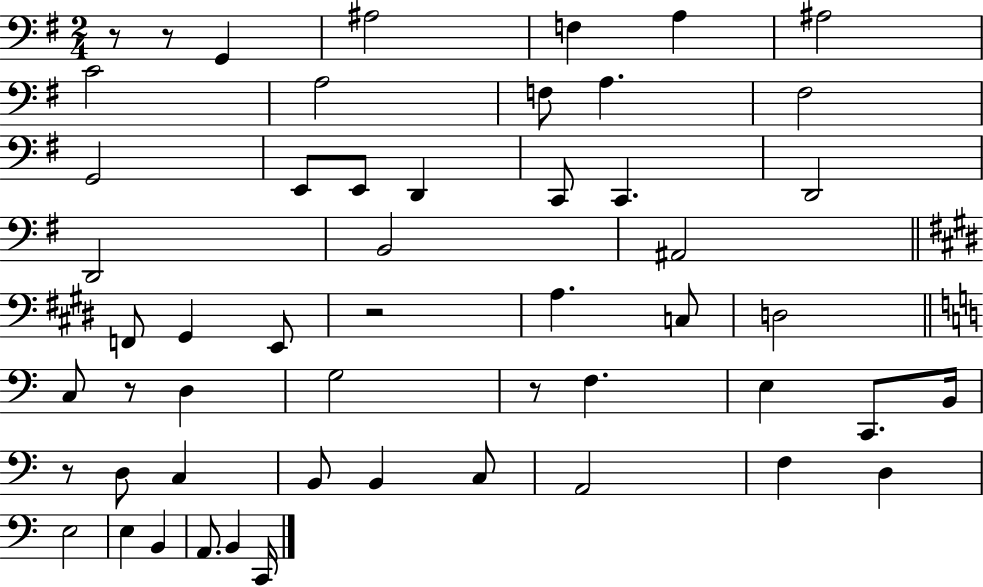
X:1
T:
M:2/4
L:1/8
K:G clef=bass
z z G,,2 | ^A,4 | =F,2 A,2 | ^A,4 |
C4 | A,4 | =F, A,3 | F,4 |
G,,4 | E,, E,, D,,2 | C,, C,,3 | D,,4 |
D,,4 | B,,4 | ^A,,4 ||
K:E clef=bass
=F,, G,,2 E,, | z4 | A,3 =C, | =D,4 ||
K:Am clef=bass
C, z D,2 | G,4 | z F,3 | E,2 C,,3/2 B,,/2 |
z D, C,2 | B,, B,,2 C, | A,,4 | F,2 D,2 |
E,4 | E,2 B,,2 | A,,3/2 B,,2 C,,/2 |]